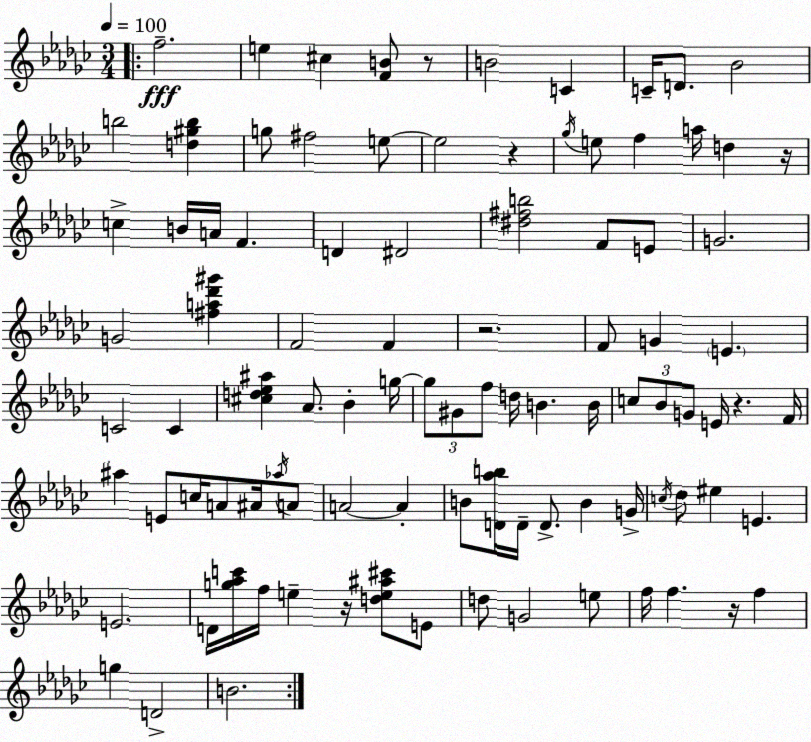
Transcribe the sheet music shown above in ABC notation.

X:1
T:
M:3/4
L:1/8
Q:1/4=100
K:Ebm
|: !fff!!tenuto!f6 | =e2 ^c2 [F=B] z | =B4 =C2 | !tenuto!=C/2 =D3/2 B4 |
=b4 [=d^g=b]2 | =g ^f4 =e- | =e4 z2 | {/g/2} =e f2 =a/2 =d2 z/2 |
!accent!=c2 =B/2 =A/2 F3 | =D2 ^D4 | [^d^f=b]4 =F =E | =G6 |
=G4 [^f=ad'^g']2 | F4 F2 | z6 | F =G2 =E3 |
=C4 =C2 | [^c=de^a]2 _A3/2 .B2 =g/2- | (3=g ^G f =d/2 =B3 =B/2 | (3=c B =G =E/2 z3 F/2 |
^a2 =E =c/2 =A ^A/2 {/_a/2} =A | =A4- .=A2 | =B [=Da=b]/2 !tenuto!=D/2 !accent!=D3/2 =B2 !accent!=G/2 | {/=c/2} d ^e2 =E3 |
=E6 | =D/2 [=ga=c']/2 f/2 !tenuto!=e2 z/2 [=d=e^a^c'] =E | =d =G4 =e | f/2 f3 z/2 f2 |
=g2 !accent!=D4 | =B6 :|